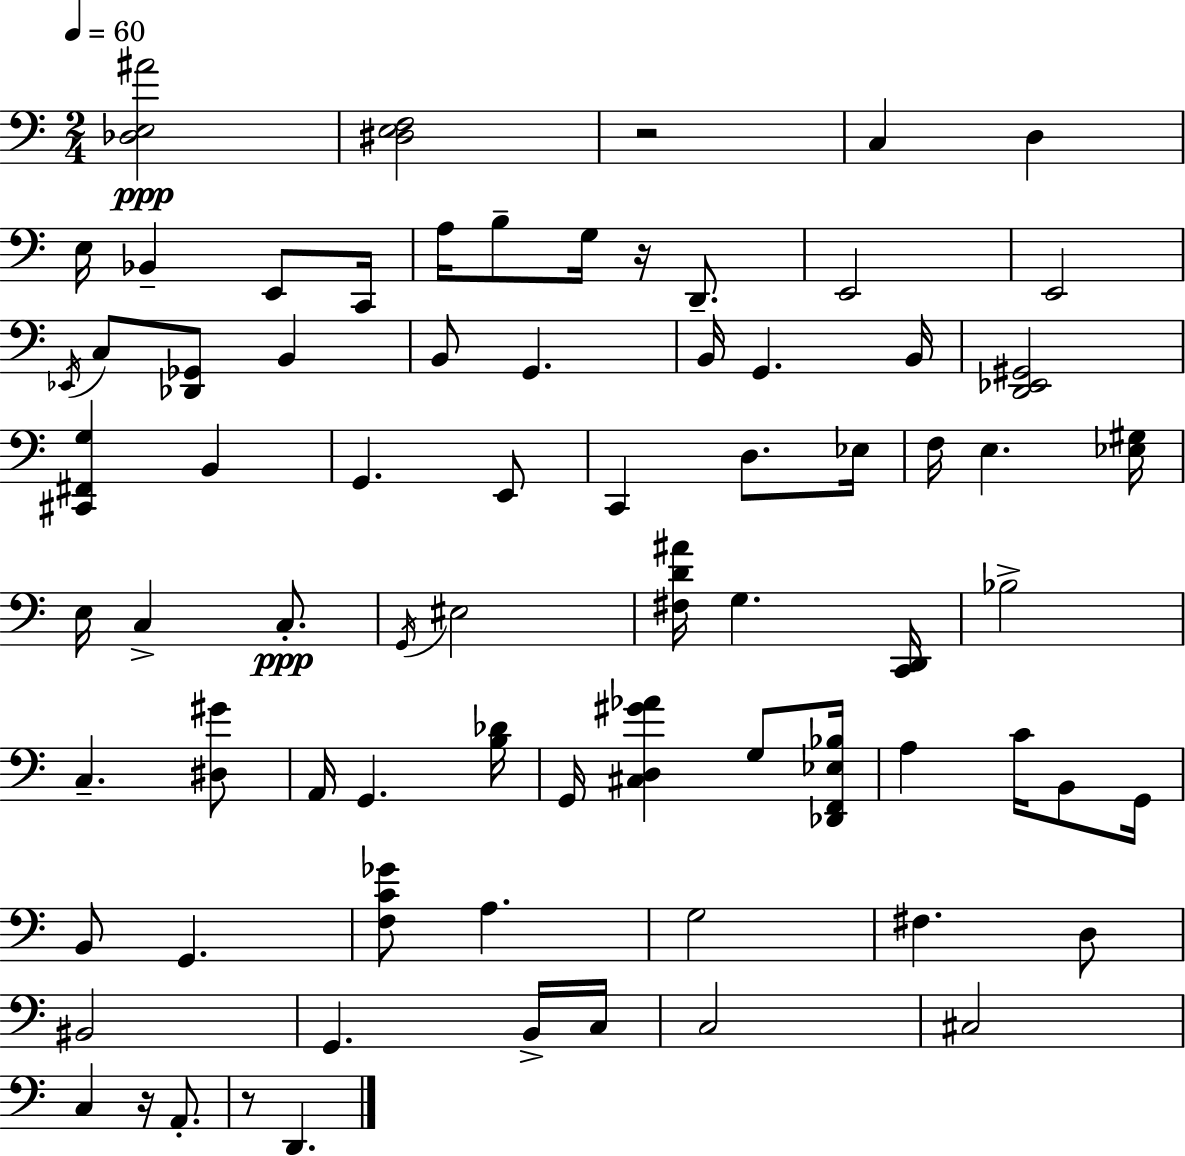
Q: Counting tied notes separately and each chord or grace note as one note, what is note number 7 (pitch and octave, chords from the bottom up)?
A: E2